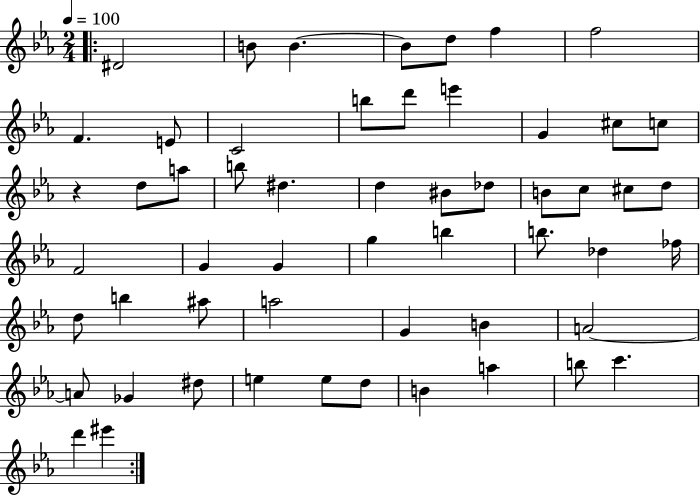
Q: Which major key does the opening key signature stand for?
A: Eb major